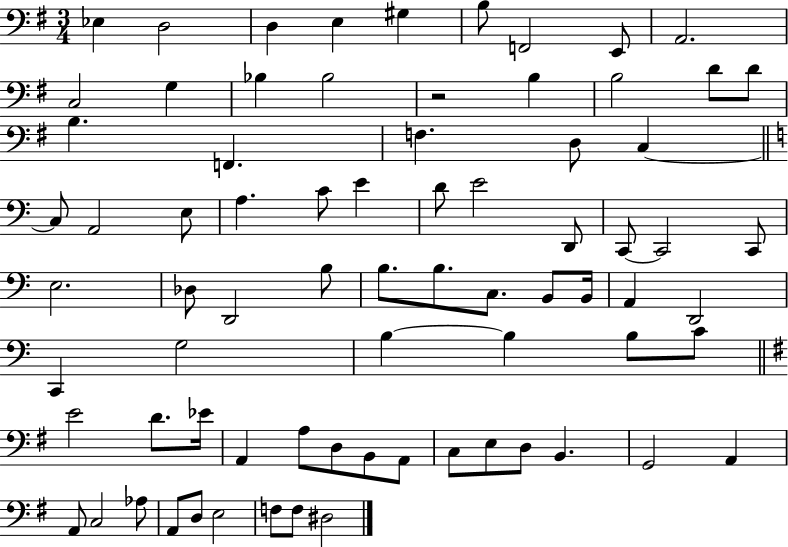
Eb3/q D3/h D3/q E3/q G#3/q B3/e F2/h E2/e A2/h. C3/h G3/q Bb3/q Bb3/h R/h B3/q B3/h D4/e D4/e B3/q. F2/q. F3/q. D3/e C3/q C3/e A2/h E3/e A3/q. C4/e E4/q D4/e E4/h D2/e C2/e C2/h C2/e E3/h. Db3/e D2/h B3/e B3/e. B3/e. C3/e. B2/e B2/s A2/q D2/h C2/q G3/h B3/q B3/q B3/e C4/e E4/h D4/e. Eb4/s A2/q A3/e D3/e B2/e A2/e C3/e E3/e D3/e B2/q. G2/h A2/q A2/e C3/h Ab3/e A2/e D3/e E3/h F3/e F3/e D#3/h